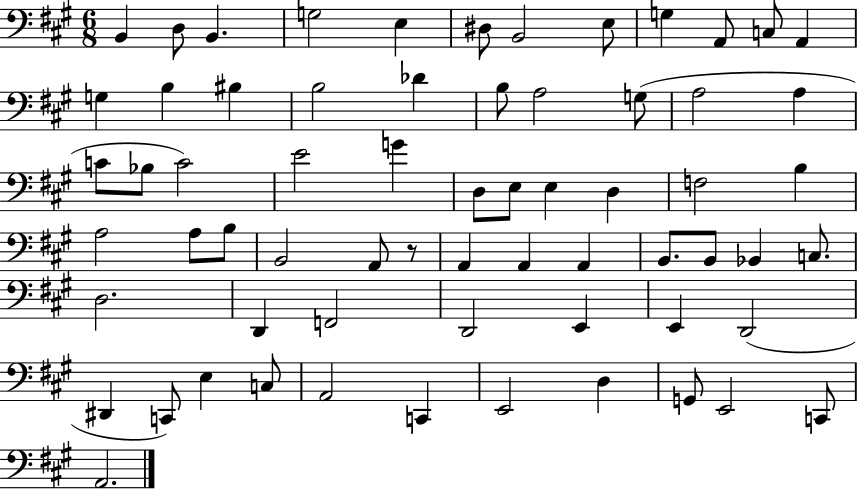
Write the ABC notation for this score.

X:1
T:
M:6/8
L:1/8
K:A clef=bass
B,,2 D, B,,3 | =G,4 E,2 | ^D, B,,4 E, | =G,2 A,, =C, A,,2 |
=G,2 B,2 ^B,2 | B,4 _D2 | B, A,4 (=G, | A,4 A,2 |
=C _B, =C4) | E4 =G2 | D, E, E,2 D,2 | =F,4 B,2 |
A,4 A, B, | B,,4 A,, z | A,,2 A,,2 A,,2 | B,,3/2 B,, _B,,2 =C,3/2 |
D,6 | D,,2 =F,,4 | D,,4 E,,2 | E,,2 (D,,4 |
^D,,2 =C,,) E,2 =C, | A,,4 =C,,2 | E,,4 D,2 | =G,, E,,4 =C,, |
A,,6 |]